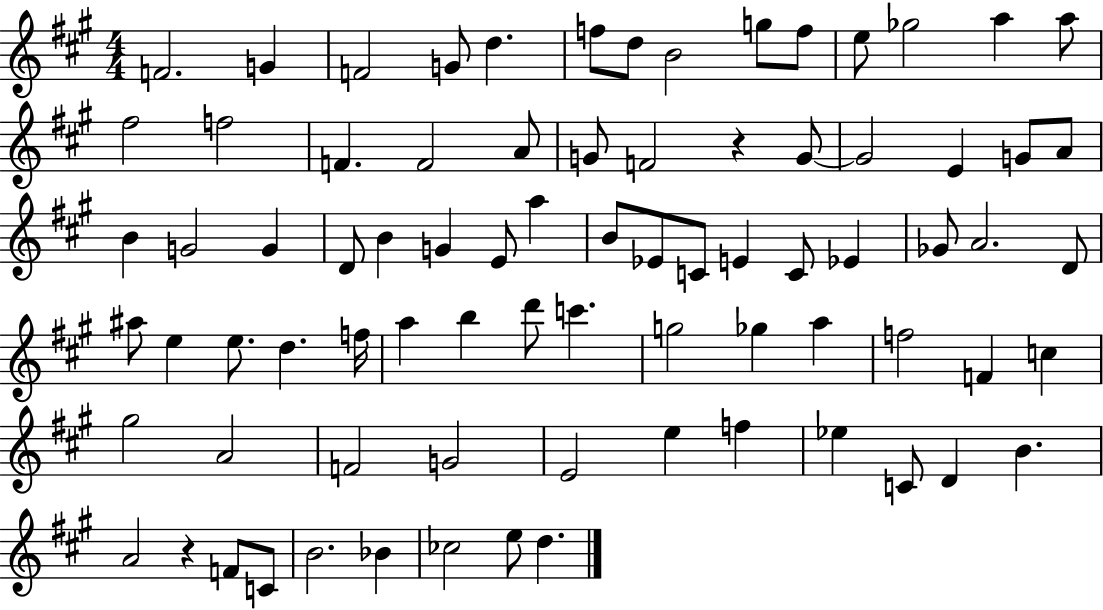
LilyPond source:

{
  \clef treble
  \numericTimeSignature
  \time 4/4
  \key a \major
  f'2. g'4 | f'2 g'8 d''4. | f''8 d''8 b'2 g''8 f''8 | e''8 ges''2 a''4 a''8 | \break fis''2 f''2 | f'4. f'2 a'8 | g'8 f'2 r4 g'8~ | g'2 e'4 g'8 a'8 | \break b'4 g'2 g'4 | d'8 b'4 g'4 e'8 a''4 | b'8 ees'8 c'8 e'4 c'8 ees'4 | ges'8 a'2. d'8 | \break ais''8 e''4 e''8. d''4. f''16 | a''4 b''4 d'''8 c'''4. | g''2 ges''4 a''4 | f''2 f'4 c''4 | \break gis''2 a'2 | f'2 g'2 | e'2 e''4 f''4 | ees''4 c'8 d'4 b'4. | \break a'2 r4 f'8 c'8 | b'2. bes'4 | ces''2 e''8 d''4. | \bar "|."
}